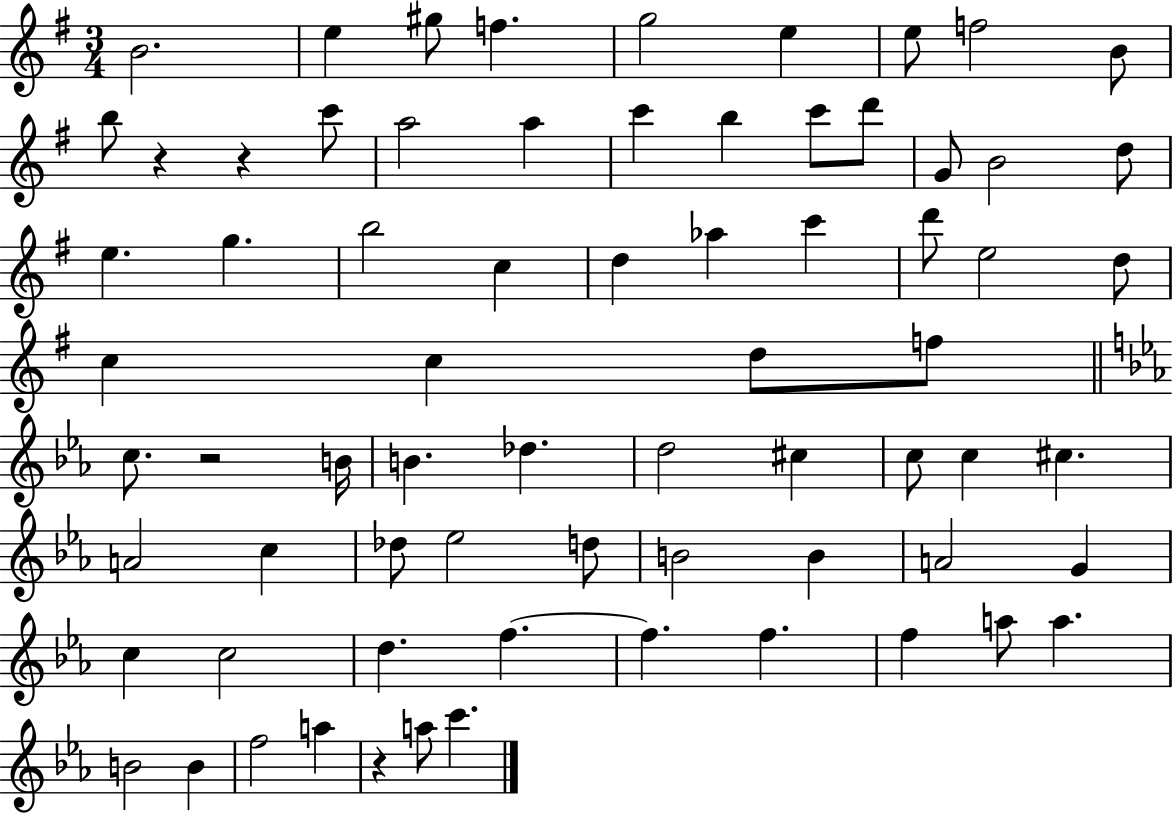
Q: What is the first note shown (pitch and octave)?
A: B4